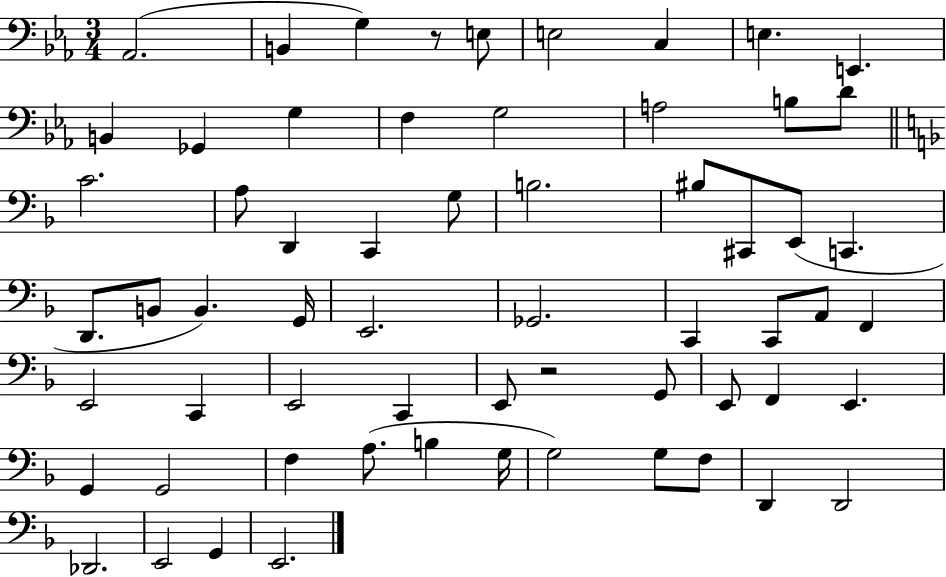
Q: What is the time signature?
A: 3/4